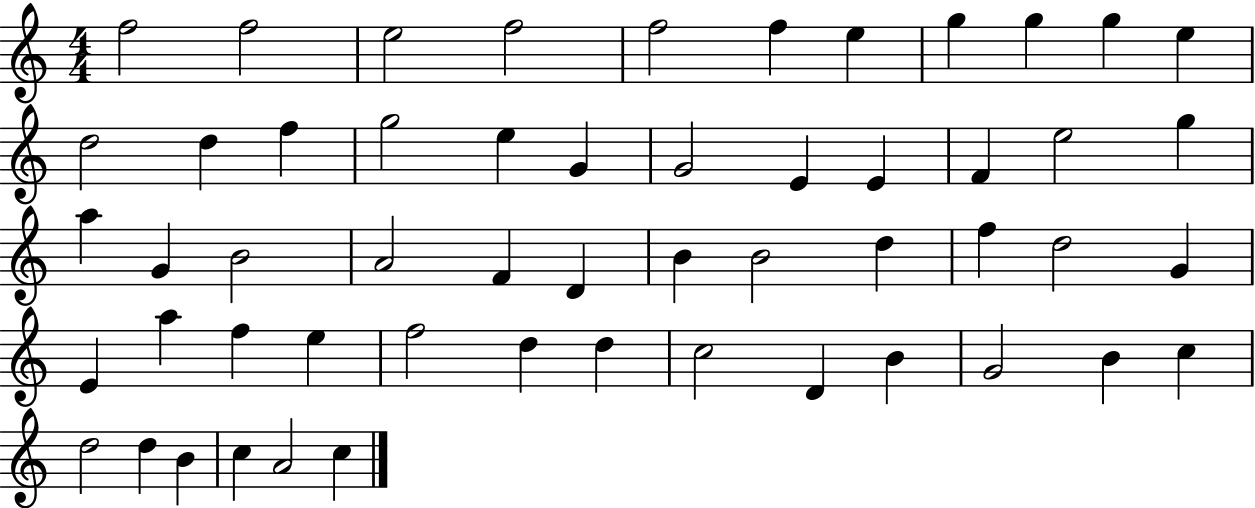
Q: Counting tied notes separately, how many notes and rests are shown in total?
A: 54